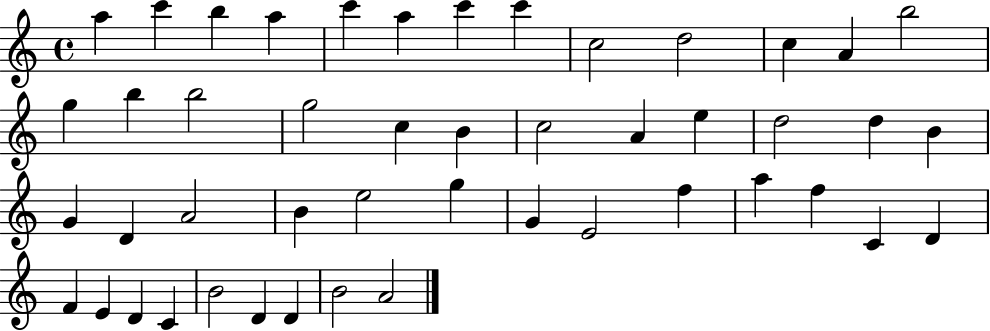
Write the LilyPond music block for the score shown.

{
  \clef treble
  \time 4/4
  \defaultTimeSignature
  \key c \major
  a''4 c'''4 b''4 a''4 | c'''4 a''4 c'''4 c'''4 | c''2 d''2 | c''4 a'4 b''2 | \break g''4 b''4 b''2 | g''2 c''4 b'4 | c''2 a'4 e''4 | d''2 d''4 b'4 | \break g'4 d'4 a'2 | b'4 e''2 g''4 | g'4 e'2 f''4 | a''4 f''4 c'4 d'4 | \break f'4 e'4 d'4 c'4 | b'2 d'4 d'4 | b'2 a'2 | \bar "|."
}